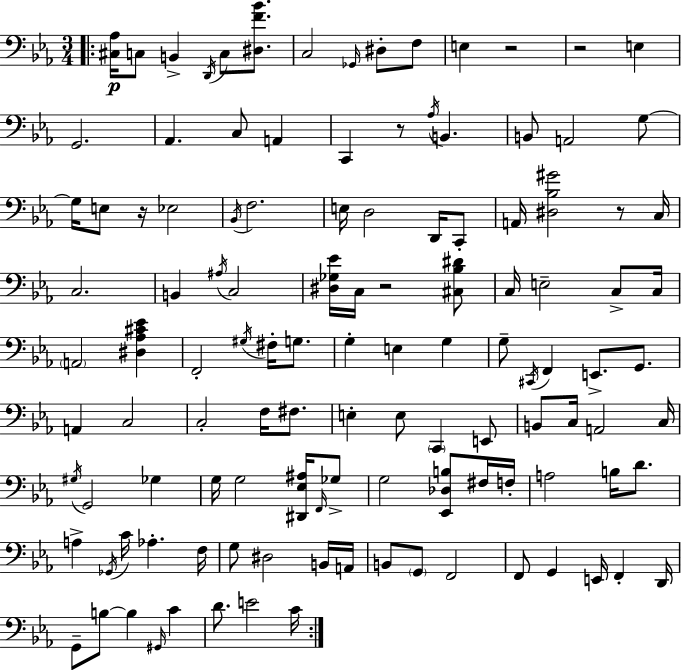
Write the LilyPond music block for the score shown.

{
  \clef bass
  \numericTimeSignature
  \time 3/4
  \key c \minor
  \repeat volta 2 { \bar ".|:" <cis aes>16\p c8 b,4-> \acciaccatura { d,16 } c8 <dis f' bes'>8. | c2 \grace { ges,16 } dis8-. f8 | e4 r2 | r2 e4 | \break g,2. | aes,4. c8 a,4 | c,4 r8 \acciaccatura { aes16 } b,4. | b,8 a,2 g8~ | \break g16 e8 r16 ees2 | \acciaccatura { bes,16 } f2. | e16 d2 d,16 c,8-. | a,16 <dis bes gis'>2 r8 c16 | \break c2. | b,4 \acciaccatura { ais16 } c2 | <dis ges ees'>16 c16 r2 <cis bes dis'>8 | c16 e2-- c8-> c16 | \break \parenthesize a,2 <dis aes cis' ees'>4 | f,2-. \acciaccatura { gis16 } fis16-. g8. | g4-. e4 g4 | g8-- \acciaccatura { cis,16 } f,4 e,8.-> g,8. | \break a,4 c2 | c2-. f16 fis8. | e4-. e8 \parenthesize c,4 e,8 | b,8 c16 a,2 c16 | \break \acciaccatura { gis16 } g,2 ges4 | g16 g2 <dis, ees ais>16 \grace { f,16 } ges8-> | g2 <ees, des b>8 fis16 f16-. | a2 b16 d'8. | \break a4-> \acciaccatura { ges,16 } c'16 aes4.-. f16 | g8 dis2 b,16 a,16 | b,8 \parenthesize g,8 f,2 | f,8 g,4 e,16 f,4-. d,16 | \break g,8-- b8~ b4 \grace { gis,16 } c'4 | d'8. e'2 c'16 | }
}